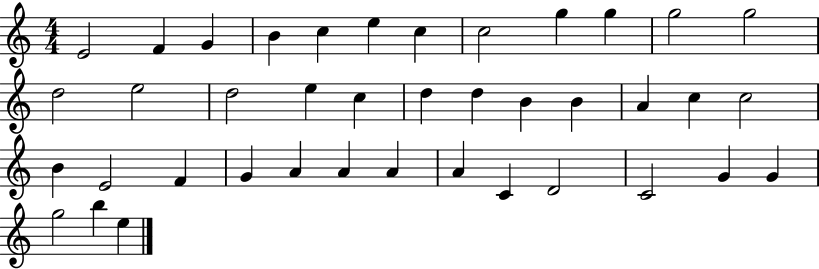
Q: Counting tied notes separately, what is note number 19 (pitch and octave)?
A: D5